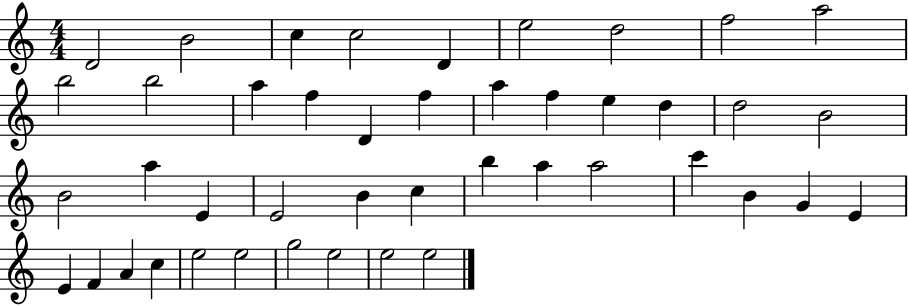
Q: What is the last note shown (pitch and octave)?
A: E5